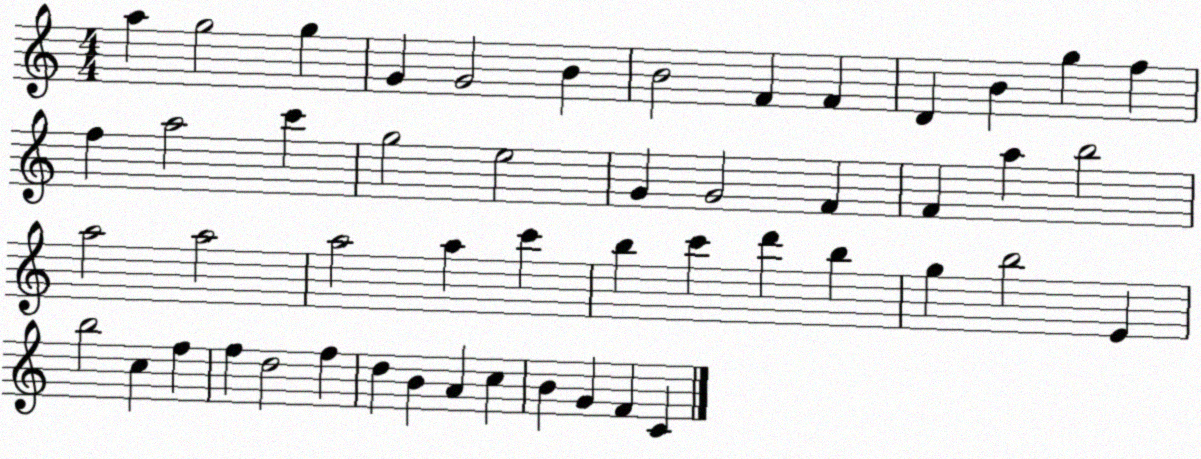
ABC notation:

X:1
T:
M:4/4
L:1/8
K:C
a2 g4 g2 | G2 G4 B2 | B4 F2 F2 | D2 B2 g2 f2 |
f2 a4 c'2 | g4 e4 | G2 G4 F2 | F2 a2 b4 |
a4 a4 | a4 a2 c'2 | b2 c'2 d'2 b2 | g2 b4 E2 |
b4 c2 f2 | f2 d4 f2 | d2 B2 A2 c2 | B2 G2 F2 C2 |]